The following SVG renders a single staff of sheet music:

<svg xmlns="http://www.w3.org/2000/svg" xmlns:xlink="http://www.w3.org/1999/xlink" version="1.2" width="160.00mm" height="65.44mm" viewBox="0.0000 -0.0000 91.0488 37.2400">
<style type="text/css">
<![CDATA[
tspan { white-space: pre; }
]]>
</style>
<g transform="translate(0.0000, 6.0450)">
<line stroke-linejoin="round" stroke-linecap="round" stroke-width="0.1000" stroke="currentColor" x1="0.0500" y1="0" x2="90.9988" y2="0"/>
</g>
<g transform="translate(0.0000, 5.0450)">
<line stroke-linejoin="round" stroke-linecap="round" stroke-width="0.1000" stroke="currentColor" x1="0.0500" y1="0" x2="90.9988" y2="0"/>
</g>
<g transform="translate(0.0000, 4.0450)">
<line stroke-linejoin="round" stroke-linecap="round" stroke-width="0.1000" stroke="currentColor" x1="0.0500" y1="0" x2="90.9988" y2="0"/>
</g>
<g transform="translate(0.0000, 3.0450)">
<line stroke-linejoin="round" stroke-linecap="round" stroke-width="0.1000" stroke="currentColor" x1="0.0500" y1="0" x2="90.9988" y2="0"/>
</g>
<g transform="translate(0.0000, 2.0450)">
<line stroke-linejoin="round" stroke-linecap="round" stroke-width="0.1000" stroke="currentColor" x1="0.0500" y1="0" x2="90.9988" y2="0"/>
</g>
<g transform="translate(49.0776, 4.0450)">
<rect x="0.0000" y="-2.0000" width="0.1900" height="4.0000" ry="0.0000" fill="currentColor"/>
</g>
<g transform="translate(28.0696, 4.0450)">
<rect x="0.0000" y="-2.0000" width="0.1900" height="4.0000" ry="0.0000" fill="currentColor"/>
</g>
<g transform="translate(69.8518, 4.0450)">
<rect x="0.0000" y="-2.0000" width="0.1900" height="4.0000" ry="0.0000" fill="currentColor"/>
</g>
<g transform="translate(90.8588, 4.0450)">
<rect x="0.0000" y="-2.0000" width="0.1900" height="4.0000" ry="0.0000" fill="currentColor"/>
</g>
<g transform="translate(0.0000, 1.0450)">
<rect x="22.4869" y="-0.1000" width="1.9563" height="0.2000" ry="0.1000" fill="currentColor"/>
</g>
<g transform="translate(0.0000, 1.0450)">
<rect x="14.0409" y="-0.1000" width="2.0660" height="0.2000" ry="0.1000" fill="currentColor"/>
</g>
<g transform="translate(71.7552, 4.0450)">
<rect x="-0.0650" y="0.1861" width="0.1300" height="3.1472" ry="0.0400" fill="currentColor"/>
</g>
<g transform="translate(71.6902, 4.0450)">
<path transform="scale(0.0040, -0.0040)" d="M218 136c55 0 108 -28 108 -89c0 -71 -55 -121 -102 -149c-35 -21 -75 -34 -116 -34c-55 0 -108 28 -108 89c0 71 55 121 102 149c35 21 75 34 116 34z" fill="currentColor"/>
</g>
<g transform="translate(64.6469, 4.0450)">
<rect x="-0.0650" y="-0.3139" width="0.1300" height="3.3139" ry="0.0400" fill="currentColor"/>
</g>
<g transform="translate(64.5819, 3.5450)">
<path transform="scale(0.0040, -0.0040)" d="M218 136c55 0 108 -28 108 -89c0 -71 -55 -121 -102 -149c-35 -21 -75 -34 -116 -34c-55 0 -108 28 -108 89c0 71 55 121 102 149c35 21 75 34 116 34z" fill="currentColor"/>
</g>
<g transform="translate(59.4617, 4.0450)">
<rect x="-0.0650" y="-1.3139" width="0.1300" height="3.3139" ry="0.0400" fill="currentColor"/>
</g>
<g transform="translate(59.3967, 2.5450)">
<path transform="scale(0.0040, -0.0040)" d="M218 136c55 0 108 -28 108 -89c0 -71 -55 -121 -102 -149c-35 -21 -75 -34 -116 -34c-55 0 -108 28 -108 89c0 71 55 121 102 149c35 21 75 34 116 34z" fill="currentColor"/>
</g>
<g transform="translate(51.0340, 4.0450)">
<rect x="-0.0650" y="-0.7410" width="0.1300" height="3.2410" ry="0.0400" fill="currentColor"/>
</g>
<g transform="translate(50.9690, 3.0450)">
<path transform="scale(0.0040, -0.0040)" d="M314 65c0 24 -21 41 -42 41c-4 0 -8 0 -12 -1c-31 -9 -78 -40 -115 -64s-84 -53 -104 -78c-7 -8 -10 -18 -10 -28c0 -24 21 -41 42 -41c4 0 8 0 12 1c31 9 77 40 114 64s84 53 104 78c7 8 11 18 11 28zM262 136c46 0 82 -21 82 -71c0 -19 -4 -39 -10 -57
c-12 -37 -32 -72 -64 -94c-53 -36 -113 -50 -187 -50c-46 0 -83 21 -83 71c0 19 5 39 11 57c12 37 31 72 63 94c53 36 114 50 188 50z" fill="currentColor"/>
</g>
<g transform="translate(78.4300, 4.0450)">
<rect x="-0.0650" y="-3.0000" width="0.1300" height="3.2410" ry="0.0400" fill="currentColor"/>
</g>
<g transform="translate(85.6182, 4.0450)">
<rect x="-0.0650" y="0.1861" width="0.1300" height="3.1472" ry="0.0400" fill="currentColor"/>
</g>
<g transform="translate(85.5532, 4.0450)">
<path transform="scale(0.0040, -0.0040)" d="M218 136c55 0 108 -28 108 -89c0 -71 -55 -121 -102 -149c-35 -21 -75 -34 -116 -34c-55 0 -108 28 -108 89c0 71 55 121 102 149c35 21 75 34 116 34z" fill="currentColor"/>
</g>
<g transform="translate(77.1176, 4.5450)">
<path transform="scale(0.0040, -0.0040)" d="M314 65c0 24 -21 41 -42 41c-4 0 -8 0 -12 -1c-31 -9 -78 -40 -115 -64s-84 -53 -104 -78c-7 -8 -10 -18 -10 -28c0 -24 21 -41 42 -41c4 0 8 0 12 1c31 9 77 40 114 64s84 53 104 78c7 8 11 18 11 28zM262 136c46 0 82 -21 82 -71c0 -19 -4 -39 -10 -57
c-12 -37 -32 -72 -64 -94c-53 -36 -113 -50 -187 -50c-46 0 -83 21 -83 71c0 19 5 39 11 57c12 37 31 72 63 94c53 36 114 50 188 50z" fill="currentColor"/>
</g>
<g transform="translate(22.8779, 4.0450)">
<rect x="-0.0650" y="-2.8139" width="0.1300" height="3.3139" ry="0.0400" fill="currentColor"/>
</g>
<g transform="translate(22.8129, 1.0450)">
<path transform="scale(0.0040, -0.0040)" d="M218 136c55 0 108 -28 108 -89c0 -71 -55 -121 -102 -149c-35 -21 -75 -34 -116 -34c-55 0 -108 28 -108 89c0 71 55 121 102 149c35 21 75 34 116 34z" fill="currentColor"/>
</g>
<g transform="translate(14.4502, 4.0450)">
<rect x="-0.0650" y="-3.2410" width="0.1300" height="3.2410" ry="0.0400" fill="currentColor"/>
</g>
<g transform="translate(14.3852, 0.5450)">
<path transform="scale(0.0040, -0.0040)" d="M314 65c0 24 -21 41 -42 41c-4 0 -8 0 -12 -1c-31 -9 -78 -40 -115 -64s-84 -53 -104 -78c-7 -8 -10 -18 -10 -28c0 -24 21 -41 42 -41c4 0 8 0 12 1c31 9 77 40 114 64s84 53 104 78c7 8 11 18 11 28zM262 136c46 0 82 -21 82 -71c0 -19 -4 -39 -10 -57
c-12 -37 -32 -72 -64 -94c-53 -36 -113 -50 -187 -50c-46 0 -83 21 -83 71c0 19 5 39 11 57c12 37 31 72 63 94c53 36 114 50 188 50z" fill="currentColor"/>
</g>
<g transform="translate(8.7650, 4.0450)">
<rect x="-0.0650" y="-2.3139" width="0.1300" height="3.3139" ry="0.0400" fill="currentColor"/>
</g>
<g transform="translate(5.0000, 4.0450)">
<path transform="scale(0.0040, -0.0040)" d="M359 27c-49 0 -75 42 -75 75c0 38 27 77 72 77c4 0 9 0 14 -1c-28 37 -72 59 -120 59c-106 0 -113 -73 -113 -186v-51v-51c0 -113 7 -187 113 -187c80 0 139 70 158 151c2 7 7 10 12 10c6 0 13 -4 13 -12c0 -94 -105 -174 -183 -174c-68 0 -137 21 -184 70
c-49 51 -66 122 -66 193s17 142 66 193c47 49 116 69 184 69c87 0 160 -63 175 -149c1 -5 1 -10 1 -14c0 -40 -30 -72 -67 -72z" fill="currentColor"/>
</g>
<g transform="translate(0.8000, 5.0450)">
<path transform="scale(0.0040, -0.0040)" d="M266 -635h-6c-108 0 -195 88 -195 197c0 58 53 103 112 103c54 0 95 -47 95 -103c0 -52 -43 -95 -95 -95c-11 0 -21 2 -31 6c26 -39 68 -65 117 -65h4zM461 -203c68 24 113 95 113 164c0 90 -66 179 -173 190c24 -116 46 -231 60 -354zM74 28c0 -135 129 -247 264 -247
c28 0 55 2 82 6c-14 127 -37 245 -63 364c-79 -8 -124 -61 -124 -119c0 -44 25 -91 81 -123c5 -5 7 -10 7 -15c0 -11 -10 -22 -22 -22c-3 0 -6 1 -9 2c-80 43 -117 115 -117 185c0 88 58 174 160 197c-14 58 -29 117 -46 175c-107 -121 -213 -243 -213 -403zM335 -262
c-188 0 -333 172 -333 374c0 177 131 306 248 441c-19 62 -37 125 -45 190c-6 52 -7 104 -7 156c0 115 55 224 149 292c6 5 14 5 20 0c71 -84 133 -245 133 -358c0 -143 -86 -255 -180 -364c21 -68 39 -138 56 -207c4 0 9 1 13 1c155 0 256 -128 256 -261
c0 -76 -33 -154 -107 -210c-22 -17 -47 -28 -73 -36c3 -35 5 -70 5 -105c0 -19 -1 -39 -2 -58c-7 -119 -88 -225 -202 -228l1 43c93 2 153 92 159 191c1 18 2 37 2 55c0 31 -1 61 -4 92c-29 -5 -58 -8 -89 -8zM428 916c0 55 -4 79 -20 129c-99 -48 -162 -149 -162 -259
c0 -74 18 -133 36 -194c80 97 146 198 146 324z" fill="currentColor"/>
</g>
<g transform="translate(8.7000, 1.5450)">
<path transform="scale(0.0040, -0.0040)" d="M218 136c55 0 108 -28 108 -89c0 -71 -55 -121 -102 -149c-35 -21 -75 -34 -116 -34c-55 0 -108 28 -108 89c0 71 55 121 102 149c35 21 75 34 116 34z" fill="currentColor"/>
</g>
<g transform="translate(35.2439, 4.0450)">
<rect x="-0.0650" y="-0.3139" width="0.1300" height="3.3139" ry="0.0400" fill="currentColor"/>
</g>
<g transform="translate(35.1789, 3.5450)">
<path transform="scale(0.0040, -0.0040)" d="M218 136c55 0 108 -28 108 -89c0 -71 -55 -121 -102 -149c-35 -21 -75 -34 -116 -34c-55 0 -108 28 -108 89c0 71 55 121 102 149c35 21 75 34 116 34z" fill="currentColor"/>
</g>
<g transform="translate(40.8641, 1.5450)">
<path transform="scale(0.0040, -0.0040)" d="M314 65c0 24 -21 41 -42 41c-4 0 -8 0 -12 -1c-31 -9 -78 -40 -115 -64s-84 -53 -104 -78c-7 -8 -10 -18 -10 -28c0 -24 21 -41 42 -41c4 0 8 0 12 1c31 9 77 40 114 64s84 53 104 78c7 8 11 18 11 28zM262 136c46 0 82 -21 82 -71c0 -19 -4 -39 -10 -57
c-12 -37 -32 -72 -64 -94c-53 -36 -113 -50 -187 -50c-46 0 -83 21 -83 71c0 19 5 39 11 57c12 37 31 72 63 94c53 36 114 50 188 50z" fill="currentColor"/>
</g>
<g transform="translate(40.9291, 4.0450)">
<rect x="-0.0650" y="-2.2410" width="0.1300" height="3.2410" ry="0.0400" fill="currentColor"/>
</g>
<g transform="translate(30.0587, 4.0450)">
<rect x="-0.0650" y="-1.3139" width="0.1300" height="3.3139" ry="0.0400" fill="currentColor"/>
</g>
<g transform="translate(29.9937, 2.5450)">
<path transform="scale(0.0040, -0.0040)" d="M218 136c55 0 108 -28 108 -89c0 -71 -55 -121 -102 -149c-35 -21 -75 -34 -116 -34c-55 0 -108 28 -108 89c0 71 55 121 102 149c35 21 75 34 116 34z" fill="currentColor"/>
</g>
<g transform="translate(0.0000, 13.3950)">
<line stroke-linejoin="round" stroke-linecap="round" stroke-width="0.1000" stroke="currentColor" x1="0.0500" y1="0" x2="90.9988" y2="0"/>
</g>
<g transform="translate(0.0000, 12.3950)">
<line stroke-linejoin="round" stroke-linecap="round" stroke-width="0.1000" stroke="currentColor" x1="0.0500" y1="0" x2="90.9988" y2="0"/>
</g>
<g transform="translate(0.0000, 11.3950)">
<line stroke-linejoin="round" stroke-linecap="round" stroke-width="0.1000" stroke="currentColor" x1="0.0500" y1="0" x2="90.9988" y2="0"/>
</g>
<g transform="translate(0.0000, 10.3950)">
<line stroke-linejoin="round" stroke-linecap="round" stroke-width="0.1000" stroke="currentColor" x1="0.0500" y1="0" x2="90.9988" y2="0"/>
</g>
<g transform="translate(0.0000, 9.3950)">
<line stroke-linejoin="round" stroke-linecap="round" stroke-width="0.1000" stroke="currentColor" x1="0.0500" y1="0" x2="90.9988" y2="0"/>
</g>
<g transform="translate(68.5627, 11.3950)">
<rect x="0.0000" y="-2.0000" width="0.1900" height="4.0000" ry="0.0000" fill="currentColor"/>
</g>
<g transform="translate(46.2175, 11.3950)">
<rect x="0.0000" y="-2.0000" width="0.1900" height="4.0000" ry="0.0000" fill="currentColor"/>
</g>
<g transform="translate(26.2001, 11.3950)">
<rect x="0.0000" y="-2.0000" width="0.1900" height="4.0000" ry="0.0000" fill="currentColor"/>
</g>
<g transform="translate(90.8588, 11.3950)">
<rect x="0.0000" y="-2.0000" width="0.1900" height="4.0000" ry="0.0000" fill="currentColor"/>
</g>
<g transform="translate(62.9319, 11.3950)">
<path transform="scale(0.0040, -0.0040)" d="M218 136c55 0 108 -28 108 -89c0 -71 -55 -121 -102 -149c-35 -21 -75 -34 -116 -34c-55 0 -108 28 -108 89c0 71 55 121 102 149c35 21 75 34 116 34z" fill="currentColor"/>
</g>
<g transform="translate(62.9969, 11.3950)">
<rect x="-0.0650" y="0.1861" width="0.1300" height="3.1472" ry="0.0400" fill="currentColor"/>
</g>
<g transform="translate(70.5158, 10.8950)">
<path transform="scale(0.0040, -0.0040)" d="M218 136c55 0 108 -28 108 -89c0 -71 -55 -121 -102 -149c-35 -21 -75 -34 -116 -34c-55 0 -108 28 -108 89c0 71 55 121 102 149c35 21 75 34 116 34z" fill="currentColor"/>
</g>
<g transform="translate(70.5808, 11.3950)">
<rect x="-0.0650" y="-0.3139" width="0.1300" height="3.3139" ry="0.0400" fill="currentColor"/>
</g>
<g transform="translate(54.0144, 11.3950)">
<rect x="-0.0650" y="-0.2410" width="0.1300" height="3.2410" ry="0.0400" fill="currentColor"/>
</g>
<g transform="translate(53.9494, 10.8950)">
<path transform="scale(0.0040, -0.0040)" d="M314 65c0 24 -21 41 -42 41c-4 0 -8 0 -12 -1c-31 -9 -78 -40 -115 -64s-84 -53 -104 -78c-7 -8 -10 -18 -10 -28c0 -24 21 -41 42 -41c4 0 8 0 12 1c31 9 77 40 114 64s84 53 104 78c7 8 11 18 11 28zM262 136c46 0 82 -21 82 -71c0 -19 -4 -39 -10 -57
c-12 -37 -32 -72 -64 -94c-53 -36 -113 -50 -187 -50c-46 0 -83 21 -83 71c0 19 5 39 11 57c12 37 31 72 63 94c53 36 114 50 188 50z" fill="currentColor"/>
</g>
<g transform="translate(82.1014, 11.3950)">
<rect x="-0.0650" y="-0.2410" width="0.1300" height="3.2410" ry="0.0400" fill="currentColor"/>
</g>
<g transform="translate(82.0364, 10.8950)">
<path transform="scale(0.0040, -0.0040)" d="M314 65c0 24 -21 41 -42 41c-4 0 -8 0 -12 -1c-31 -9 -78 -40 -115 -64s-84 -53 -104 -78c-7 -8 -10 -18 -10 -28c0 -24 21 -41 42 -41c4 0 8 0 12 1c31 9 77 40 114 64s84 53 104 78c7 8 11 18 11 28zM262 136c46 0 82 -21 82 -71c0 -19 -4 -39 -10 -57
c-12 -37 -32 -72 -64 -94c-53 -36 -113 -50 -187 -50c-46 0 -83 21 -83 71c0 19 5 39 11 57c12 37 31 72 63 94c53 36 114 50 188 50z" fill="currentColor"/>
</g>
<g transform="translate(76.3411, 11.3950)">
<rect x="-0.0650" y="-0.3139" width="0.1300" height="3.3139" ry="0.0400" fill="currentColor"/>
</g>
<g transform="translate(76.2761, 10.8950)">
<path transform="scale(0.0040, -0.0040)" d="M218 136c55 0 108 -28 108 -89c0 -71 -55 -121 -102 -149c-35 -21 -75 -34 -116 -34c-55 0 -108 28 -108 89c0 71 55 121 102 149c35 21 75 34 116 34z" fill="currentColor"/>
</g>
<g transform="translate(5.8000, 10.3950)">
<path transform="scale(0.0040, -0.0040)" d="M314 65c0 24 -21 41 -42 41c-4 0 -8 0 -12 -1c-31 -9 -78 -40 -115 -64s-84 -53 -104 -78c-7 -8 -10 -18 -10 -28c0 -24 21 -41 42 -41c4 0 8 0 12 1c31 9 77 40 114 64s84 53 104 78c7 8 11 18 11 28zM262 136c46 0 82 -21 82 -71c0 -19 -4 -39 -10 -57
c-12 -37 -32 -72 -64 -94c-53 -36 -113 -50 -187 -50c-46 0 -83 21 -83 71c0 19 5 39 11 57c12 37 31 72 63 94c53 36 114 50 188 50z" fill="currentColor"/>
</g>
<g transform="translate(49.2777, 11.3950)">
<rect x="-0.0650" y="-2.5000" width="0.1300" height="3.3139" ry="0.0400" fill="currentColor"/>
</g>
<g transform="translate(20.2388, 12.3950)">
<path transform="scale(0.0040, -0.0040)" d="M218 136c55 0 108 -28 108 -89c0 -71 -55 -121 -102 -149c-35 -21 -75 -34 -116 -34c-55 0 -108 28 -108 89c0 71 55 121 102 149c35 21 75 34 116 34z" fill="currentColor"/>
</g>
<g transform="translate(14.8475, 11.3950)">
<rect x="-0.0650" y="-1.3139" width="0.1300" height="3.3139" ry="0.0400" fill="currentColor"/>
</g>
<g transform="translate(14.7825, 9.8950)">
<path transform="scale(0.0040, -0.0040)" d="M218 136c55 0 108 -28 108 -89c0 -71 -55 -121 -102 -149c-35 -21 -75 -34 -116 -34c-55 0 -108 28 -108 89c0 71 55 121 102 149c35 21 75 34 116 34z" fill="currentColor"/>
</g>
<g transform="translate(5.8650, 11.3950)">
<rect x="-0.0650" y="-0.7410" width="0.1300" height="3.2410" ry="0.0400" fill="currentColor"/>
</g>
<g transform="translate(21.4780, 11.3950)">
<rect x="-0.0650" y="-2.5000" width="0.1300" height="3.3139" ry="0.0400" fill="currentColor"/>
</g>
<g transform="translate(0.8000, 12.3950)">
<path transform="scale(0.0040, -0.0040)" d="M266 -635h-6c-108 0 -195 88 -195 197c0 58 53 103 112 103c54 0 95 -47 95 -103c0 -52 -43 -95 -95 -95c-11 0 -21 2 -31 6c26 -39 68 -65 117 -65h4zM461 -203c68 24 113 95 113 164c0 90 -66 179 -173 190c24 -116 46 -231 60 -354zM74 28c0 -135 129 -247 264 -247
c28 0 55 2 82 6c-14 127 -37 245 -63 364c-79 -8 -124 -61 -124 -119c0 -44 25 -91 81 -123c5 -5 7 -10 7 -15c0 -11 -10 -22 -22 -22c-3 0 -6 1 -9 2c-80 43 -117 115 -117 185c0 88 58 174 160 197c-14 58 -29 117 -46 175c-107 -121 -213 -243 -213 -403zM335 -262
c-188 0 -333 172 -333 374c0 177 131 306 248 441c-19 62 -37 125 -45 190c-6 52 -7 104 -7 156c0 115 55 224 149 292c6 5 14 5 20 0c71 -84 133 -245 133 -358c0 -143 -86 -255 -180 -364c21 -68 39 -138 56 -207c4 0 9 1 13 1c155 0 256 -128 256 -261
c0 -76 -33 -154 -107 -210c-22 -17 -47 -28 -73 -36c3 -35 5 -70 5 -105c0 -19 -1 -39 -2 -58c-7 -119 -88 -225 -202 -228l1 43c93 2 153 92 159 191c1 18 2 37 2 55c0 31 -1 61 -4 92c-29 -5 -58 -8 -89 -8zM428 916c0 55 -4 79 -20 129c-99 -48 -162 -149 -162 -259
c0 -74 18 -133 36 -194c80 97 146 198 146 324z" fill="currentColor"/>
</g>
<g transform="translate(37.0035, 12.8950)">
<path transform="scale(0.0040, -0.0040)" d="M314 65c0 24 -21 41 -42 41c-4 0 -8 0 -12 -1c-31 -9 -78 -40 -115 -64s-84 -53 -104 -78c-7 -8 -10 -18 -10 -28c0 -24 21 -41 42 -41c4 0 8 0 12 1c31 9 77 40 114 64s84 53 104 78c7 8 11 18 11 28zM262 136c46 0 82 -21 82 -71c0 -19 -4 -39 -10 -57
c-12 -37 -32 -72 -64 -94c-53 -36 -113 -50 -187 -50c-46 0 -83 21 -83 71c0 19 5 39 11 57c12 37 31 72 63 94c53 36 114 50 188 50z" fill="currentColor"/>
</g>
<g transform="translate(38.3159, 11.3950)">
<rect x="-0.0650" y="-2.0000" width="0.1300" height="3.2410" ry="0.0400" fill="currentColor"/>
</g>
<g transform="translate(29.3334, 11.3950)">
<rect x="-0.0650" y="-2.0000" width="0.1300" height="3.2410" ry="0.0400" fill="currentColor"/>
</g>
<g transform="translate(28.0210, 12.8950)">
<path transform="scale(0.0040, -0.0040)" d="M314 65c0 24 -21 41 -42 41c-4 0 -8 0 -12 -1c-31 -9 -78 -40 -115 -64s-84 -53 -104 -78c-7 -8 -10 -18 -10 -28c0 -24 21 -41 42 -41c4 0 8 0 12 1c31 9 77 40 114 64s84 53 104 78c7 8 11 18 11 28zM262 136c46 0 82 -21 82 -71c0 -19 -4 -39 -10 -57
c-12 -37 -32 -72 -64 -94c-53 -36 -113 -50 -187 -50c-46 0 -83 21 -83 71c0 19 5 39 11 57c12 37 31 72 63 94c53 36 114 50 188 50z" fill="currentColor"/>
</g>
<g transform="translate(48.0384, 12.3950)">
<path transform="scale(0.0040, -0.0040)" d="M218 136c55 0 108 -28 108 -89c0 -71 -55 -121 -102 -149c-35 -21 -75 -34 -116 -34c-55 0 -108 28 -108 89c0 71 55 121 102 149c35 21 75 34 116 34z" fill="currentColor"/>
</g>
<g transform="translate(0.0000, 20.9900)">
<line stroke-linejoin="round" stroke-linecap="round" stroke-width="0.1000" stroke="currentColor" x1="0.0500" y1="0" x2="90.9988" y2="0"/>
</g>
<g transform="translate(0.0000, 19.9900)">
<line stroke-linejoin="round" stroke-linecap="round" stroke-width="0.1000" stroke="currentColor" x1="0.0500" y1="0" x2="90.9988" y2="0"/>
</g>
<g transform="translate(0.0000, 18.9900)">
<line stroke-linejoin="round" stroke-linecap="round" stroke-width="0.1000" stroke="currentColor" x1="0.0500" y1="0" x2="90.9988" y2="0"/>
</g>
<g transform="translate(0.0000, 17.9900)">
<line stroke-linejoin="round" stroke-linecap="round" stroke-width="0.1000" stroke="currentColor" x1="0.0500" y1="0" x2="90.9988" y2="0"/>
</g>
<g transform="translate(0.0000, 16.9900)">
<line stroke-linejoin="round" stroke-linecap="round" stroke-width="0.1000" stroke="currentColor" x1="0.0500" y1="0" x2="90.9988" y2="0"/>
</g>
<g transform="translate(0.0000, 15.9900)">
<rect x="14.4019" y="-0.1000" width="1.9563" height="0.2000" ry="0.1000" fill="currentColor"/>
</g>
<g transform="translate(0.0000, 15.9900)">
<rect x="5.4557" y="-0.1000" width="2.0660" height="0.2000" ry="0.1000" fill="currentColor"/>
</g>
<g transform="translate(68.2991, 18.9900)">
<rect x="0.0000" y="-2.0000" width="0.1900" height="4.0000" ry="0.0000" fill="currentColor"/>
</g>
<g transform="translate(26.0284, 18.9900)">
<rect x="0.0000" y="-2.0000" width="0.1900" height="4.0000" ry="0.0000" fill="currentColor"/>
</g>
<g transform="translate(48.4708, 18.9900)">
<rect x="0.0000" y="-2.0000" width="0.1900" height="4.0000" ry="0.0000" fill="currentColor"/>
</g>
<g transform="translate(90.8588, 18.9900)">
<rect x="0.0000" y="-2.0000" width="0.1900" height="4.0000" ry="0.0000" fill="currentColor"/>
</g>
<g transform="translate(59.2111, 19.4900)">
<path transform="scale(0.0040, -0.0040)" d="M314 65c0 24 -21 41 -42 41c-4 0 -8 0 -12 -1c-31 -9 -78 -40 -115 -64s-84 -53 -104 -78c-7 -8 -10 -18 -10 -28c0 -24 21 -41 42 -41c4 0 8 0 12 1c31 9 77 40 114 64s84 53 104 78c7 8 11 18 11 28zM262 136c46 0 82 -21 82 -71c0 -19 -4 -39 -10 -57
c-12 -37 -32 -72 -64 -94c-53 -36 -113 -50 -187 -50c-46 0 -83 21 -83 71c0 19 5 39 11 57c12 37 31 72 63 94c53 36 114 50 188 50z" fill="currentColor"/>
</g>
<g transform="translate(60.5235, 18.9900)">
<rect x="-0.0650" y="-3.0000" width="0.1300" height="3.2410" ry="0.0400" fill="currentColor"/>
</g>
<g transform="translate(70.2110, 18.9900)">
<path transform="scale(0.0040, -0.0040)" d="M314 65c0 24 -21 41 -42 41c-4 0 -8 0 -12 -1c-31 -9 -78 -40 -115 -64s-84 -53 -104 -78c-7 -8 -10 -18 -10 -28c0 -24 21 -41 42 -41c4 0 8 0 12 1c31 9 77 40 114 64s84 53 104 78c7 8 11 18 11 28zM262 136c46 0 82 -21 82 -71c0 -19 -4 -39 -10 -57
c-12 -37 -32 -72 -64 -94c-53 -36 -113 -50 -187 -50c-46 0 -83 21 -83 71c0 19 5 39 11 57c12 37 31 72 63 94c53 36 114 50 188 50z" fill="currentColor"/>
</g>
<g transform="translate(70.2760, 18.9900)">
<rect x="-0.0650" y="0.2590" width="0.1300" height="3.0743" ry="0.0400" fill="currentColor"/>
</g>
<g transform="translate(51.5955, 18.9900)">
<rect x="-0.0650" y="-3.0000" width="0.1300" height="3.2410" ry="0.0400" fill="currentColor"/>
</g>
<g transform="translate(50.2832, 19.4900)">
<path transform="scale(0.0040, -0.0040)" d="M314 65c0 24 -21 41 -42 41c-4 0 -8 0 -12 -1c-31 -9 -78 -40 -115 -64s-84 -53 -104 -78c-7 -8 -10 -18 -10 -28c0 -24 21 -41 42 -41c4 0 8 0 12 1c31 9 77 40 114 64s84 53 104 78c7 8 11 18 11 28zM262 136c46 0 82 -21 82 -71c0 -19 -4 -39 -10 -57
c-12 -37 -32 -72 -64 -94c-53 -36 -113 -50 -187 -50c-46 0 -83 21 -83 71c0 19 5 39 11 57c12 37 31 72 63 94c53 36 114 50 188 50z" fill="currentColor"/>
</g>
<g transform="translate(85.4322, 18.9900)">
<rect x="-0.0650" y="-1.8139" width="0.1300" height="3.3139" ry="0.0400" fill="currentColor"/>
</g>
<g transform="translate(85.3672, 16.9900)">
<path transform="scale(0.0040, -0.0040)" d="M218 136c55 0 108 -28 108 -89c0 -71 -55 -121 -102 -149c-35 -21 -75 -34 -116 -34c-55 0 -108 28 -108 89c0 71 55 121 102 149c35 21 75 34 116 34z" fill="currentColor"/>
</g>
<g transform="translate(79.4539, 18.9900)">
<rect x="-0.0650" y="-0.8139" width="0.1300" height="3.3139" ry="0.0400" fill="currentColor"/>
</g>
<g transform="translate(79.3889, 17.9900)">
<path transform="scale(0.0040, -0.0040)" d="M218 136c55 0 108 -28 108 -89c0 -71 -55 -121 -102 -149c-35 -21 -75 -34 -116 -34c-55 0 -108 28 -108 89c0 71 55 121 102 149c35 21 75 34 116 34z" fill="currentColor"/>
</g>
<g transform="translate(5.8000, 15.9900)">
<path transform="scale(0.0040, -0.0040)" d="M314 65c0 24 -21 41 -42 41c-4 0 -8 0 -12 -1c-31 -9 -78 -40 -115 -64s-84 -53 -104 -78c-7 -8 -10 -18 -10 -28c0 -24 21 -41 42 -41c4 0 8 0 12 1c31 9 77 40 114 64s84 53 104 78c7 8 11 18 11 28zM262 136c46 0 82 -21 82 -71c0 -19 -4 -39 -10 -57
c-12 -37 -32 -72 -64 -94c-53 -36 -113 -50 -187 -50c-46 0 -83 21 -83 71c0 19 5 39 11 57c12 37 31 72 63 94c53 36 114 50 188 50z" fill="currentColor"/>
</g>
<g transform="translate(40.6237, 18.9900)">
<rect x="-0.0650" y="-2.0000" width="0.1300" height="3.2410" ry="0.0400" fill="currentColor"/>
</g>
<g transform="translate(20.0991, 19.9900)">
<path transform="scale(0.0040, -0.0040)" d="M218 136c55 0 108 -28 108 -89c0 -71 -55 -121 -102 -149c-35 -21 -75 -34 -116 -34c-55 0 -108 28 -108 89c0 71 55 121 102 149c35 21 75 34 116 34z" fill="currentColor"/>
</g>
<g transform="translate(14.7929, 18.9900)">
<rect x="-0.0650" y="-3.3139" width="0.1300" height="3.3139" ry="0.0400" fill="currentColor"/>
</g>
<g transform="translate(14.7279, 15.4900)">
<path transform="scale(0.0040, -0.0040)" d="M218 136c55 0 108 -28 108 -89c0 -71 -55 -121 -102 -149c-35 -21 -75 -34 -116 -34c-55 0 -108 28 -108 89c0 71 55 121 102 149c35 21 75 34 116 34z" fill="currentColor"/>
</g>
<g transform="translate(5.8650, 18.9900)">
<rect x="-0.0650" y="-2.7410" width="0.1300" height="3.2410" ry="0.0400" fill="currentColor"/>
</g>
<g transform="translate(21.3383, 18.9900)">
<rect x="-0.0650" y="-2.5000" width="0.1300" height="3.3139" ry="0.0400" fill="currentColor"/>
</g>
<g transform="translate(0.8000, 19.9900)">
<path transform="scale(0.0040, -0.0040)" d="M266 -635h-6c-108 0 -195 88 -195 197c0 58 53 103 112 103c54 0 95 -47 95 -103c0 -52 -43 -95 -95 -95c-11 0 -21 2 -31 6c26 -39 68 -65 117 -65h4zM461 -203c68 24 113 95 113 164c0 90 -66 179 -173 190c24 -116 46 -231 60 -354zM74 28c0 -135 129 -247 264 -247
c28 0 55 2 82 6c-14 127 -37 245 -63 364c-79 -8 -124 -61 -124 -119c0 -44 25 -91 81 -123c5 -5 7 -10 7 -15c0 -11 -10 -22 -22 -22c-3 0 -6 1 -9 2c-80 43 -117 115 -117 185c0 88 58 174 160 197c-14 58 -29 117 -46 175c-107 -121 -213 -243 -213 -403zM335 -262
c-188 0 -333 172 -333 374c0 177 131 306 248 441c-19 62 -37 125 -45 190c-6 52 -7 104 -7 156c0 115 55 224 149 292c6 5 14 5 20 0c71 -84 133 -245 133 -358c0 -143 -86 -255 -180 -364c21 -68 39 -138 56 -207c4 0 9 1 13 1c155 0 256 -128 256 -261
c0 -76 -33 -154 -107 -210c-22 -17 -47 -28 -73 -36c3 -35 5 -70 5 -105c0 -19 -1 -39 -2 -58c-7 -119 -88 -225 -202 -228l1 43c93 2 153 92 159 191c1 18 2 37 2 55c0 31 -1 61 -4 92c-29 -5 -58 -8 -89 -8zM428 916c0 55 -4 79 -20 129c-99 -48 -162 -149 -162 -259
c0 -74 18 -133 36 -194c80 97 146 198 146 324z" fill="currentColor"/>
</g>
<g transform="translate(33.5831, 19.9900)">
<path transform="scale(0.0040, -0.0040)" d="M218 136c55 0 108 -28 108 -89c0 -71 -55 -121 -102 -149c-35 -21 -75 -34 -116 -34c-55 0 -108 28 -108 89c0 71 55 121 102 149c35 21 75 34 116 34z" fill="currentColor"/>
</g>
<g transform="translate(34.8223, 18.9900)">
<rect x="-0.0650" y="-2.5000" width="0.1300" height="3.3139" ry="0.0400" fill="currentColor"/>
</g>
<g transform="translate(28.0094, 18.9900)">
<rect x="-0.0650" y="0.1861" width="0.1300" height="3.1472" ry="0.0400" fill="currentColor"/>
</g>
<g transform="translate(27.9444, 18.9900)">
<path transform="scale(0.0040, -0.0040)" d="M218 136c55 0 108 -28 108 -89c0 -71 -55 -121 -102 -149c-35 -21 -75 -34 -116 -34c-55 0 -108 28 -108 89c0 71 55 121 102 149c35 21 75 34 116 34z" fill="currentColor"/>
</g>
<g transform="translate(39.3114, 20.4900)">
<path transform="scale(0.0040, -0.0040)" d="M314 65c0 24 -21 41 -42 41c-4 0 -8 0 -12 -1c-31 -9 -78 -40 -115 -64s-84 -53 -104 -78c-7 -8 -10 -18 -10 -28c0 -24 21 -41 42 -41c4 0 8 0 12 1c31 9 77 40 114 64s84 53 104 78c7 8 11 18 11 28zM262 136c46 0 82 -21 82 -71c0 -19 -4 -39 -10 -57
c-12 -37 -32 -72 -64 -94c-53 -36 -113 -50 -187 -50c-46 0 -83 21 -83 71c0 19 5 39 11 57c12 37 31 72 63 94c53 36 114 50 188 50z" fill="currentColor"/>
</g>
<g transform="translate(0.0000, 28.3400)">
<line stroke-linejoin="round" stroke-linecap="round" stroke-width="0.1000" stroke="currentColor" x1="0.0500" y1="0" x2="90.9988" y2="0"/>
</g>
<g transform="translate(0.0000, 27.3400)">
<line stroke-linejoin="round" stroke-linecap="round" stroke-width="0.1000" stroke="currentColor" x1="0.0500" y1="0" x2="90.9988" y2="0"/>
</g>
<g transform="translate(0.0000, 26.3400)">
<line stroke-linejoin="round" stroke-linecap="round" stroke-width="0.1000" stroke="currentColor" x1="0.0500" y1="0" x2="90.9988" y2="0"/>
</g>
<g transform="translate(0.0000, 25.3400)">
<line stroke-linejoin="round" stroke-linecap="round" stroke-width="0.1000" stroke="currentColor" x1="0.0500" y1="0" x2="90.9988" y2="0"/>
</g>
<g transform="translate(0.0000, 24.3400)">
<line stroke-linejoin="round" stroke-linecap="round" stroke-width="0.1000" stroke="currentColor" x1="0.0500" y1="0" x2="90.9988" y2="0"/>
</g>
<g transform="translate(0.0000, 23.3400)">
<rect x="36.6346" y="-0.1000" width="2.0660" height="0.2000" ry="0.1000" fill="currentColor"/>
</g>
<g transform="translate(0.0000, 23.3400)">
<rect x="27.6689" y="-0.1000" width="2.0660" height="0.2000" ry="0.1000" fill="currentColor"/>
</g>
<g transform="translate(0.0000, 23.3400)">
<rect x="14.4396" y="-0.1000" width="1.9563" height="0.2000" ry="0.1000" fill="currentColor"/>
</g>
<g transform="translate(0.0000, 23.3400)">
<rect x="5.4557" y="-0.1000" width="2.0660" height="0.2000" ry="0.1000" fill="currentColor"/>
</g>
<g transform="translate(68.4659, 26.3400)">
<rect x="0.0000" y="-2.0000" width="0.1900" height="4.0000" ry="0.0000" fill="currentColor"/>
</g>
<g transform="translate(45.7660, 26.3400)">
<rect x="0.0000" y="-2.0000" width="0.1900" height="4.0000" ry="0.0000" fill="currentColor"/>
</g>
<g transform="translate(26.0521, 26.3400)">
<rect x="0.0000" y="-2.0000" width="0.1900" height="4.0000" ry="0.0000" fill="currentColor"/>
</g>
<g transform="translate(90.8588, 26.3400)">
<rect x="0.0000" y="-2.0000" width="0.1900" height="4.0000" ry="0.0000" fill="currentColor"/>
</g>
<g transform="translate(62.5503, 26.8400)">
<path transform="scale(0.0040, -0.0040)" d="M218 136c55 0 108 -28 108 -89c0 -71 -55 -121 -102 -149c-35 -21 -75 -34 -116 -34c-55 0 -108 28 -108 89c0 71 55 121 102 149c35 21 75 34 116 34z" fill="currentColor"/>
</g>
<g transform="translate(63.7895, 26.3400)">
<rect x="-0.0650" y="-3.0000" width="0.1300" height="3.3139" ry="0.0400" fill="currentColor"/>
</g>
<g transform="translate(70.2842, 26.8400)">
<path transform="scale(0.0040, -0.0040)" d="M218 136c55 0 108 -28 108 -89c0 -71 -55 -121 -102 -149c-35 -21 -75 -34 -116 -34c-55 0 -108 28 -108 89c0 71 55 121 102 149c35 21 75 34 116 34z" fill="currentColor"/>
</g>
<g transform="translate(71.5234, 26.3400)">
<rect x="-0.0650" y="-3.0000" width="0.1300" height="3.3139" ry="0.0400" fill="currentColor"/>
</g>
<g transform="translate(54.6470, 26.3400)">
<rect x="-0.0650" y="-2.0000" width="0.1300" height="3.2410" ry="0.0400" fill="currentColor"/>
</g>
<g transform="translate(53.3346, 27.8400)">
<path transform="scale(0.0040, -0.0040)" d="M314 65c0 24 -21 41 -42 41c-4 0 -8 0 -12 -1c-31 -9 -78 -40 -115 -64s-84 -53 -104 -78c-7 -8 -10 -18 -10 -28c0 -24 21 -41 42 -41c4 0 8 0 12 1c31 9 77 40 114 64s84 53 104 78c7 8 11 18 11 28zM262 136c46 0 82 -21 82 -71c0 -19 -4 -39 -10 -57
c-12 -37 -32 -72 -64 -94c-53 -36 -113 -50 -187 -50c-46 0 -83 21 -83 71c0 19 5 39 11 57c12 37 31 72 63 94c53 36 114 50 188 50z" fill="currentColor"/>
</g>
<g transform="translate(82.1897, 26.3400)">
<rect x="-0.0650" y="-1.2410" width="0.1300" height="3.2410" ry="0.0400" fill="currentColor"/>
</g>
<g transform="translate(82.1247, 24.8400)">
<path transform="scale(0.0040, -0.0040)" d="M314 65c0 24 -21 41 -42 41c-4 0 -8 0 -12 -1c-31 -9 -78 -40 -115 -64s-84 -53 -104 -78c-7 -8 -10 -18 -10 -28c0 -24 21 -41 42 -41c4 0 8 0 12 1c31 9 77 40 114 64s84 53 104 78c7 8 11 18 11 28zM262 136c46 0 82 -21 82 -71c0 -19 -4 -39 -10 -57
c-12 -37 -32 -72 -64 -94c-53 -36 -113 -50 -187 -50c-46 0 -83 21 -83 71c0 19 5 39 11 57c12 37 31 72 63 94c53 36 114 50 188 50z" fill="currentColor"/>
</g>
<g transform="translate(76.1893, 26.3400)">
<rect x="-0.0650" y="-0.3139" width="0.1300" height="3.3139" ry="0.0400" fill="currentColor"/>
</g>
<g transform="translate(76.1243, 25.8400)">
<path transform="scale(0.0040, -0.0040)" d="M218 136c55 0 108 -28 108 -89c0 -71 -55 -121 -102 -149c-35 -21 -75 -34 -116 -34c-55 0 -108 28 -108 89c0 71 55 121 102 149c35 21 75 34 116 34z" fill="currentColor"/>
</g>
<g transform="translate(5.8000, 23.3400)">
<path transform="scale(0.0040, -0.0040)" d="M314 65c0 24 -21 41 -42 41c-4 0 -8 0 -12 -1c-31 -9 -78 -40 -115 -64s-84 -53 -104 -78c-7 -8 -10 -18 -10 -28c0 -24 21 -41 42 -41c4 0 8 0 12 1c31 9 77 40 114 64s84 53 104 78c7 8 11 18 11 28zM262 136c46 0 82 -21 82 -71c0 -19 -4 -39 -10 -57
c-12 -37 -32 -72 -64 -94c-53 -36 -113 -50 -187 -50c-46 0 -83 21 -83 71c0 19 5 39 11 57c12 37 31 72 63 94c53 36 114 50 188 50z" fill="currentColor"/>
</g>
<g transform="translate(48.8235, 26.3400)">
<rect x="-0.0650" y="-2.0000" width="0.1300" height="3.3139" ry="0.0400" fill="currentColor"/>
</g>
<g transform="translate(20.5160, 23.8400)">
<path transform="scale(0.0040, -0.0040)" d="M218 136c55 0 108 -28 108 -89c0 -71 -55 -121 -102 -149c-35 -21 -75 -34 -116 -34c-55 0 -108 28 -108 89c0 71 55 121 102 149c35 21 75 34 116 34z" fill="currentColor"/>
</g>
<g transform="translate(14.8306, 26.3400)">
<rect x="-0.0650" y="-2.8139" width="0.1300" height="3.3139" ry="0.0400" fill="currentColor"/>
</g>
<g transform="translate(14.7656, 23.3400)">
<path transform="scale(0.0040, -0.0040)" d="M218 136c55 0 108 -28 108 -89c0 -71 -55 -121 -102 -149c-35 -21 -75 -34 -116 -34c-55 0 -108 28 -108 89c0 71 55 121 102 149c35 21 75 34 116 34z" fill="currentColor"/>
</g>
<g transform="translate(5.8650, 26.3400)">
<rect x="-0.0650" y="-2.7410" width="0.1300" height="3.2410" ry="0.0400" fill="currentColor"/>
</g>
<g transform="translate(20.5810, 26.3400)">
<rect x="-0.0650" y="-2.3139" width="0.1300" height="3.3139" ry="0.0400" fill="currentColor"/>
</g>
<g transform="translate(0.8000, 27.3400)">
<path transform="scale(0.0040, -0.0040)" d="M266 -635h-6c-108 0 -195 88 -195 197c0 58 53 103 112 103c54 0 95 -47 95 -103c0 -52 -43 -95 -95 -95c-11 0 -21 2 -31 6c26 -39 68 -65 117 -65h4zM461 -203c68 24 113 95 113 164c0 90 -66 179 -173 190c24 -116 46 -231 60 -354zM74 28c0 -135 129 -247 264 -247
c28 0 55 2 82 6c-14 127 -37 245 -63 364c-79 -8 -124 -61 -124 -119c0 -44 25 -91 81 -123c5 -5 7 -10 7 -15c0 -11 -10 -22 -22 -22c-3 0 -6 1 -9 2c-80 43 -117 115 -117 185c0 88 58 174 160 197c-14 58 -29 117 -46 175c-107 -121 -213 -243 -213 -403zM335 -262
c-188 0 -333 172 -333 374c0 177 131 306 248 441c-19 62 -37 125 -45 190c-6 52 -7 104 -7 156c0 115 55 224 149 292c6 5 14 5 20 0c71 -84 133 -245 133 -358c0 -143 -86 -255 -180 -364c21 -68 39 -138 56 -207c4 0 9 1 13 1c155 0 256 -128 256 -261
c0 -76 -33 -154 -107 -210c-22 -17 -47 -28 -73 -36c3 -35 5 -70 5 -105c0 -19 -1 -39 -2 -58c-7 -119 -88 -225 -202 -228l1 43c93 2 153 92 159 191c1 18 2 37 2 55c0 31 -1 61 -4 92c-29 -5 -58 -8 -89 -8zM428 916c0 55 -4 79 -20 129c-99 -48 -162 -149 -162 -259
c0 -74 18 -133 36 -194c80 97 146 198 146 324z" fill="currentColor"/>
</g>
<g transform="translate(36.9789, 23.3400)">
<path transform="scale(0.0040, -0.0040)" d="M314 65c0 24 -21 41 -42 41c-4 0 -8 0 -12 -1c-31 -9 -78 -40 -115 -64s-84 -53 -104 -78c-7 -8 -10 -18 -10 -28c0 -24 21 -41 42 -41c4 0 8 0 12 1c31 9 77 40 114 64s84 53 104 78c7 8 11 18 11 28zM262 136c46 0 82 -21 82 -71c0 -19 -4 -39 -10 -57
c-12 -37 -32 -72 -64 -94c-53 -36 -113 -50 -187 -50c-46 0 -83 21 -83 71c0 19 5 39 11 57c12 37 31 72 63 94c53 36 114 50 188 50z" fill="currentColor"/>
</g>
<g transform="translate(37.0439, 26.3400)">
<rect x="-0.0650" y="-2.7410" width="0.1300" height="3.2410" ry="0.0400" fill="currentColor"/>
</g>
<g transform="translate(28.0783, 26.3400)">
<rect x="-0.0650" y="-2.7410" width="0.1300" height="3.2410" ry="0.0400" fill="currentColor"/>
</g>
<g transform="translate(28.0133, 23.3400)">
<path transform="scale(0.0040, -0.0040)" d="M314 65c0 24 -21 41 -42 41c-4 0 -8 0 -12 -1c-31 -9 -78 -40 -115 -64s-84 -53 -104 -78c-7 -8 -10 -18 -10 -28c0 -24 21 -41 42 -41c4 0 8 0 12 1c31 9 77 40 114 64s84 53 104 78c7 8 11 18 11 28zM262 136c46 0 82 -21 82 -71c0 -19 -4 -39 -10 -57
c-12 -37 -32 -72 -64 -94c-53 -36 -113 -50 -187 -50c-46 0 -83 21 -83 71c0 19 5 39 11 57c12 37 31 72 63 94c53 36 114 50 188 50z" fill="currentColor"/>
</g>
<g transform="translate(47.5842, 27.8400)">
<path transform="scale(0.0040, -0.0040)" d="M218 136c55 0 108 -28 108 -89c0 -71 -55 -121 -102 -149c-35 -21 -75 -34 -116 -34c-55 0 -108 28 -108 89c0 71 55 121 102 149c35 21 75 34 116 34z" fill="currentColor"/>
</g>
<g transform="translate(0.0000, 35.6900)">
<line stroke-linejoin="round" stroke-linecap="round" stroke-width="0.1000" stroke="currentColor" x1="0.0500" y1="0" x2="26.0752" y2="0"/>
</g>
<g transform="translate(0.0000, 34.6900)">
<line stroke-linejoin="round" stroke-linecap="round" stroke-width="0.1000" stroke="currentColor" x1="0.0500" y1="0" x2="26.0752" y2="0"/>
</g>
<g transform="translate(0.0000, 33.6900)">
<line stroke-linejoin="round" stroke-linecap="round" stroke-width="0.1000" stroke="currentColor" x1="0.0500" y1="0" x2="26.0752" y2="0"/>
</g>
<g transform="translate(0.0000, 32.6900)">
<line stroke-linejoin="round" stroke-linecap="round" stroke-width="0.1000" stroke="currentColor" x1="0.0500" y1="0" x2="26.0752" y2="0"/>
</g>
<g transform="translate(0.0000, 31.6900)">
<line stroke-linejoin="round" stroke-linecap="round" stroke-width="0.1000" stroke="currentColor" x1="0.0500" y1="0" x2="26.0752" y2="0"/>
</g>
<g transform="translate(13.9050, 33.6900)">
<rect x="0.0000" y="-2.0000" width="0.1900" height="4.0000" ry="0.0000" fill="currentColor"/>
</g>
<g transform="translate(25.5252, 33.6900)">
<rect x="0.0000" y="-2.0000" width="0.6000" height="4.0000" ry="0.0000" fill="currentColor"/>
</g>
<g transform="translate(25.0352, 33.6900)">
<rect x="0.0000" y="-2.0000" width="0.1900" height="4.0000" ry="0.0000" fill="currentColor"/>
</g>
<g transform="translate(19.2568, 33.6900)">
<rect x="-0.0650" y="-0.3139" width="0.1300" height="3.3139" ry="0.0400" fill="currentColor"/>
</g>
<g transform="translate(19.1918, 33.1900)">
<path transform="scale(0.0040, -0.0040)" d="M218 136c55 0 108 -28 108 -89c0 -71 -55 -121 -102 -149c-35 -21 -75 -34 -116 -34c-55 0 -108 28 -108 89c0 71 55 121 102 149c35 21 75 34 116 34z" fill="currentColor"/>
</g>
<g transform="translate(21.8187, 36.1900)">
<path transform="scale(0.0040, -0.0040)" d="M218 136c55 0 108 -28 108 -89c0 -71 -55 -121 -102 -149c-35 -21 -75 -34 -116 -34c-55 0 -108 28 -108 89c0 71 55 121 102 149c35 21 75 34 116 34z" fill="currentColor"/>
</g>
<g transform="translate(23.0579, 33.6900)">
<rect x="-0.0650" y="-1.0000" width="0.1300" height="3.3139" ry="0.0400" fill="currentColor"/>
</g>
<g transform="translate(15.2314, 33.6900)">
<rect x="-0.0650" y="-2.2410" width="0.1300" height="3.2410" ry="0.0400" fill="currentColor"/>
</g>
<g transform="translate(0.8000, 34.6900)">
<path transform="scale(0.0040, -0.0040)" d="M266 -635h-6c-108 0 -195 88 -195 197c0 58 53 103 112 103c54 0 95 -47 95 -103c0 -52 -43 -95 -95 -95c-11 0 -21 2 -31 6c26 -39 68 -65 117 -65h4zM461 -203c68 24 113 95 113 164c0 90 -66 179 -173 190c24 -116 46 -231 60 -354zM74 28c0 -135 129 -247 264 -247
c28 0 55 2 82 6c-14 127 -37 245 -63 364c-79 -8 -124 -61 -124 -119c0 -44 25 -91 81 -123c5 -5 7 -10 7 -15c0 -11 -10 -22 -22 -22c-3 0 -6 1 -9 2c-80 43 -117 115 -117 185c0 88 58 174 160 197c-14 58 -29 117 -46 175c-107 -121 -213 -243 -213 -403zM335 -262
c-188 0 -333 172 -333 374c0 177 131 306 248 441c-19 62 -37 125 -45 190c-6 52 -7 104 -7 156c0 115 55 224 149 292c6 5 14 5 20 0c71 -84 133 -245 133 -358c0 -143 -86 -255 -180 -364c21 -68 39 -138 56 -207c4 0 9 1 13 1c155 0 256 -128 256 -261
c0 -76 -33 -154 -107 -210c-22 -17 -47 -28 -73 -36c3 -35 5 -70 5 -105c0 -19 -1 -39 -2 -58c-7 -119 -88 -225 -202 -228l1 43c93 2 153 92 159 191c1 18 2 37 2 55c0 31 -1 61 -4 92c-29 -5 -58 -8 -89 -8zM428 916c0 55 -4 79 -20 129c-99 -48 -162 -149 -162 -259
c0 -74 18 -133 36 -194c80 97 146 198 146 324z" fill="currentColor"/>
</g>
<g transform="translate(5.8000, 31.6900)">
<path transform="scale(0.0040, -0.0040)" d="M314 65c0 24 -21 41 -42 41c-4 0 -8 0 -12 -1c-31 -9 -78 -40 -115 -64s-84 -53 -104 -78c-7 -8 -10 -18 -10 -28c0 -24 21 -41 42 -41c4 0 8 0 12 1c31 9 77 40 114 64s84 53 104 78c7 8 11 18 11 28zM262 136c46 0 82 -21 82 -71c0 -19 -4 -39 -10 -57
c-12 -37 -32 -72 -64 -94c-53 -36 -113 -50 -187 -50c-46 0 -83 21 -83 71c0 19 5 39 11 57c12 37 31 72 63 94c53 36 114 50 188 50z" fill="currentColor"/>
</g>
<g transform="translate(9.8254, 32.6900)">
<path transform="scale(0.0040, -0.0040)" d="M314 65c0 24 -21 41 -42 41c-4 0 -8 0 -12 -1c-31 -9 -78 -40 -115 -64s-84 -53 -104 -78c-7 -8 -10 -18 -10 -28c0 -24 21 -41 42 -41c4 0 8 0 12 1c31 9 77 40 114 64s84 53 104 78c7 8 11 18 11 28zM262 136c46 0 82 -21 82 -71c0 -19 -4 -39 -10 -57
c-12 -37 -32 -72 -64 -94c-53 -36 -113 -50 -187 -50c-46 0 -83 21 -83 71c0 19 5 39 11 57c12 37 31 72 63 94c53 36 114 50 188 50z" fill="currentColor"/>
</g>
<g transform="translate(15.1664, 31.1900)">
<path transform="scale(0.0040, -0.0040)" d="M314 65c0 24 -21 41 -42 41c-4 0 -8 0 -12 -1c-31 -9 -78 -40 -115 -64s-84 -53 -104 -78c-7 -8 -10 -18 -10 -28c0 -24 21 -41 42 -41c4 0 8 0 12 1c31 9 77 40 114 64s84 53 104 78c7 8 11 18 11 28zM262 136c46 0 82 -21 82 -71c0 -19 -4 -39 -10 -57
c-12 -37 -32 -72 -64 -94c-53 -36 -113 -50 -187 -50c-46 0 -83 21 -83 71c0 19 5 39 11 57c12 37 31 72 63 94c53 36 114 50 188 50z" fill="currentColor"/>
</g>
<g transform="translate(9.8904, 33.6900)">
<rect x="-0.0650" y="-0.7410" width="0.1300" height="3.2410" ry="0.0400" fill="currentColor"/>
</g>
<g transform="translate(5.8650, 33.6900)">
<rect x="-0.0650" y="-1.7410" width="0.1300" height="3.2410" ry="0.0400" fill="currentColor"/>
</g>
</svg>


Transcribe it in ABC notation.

X:1
T:
M:C
L:1/8
K:C
g2 b4 a2 | e2 c2 g4 | d4 e2 c2 | B2 A4 B2 |
d4 e2 G2 | F4 F4 | G2 c4 B2 | c2 c2 c4 |
a4 b2 G2 | B2 G2 F4 | A4 A4 | B4 d2 f2 |
a4 a2 g2 | a4 a4 | F2 F4 A2 | A2 c2 e4 |
f4 d4 | g4 c2 D2 |]